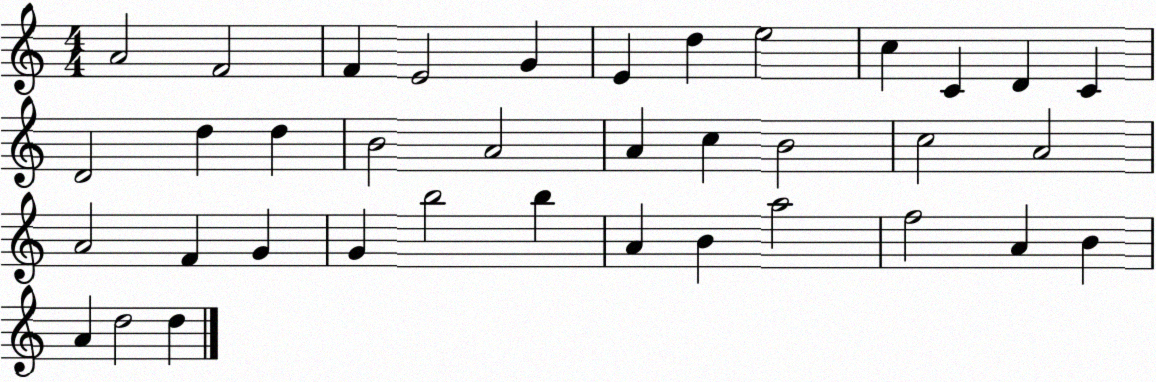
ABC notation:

X:1
T:
M:4/4
L:1/8
K:C
A4 F4 | F2 E4 G2 | E2 d2 e4 | c2 C2 D2 C2 |
D4 d2 d2 | B4 A4 | A2 c2 B4 | c4 A4 |
A4 F2 G2 | G2 b4 b2 | A2 B2 a4 | f4 A2 B2 |
A2 d4 d2 |]